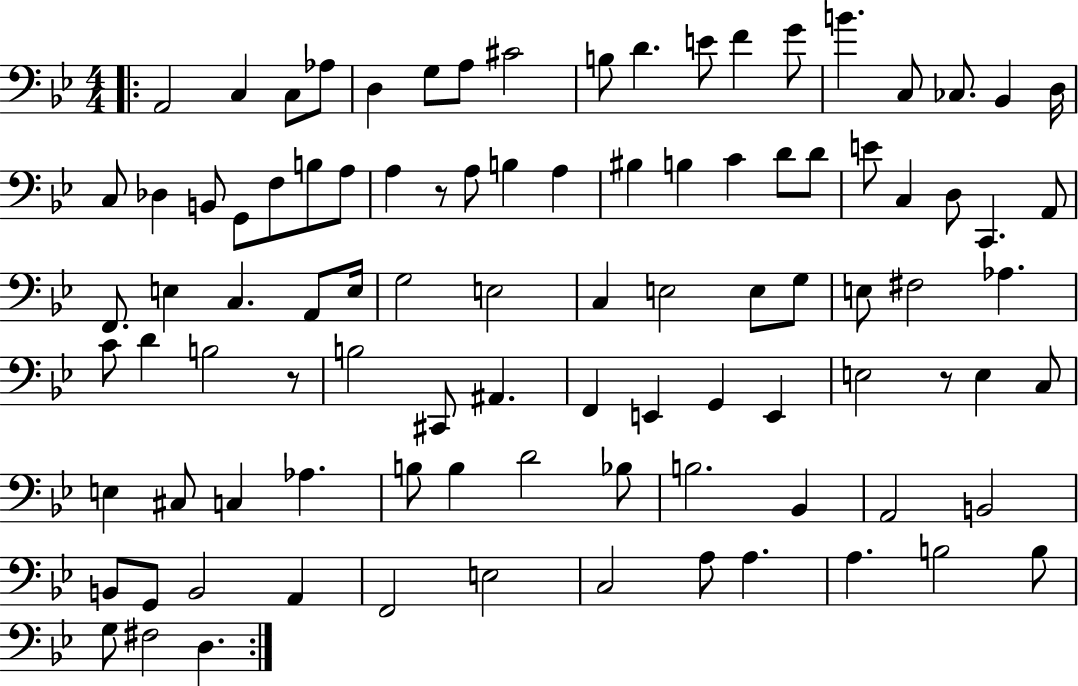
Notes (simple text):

A2/h C3/q C3/e Ab3/e D3/q G3/e A3/e C#4/h B3/e D4/q. E4/e F4/q G4/e B4/q. C3/e Cb3/e. Bb2/q D3/s C3/e Db3/q B2/e G2/e F3/e B3/e A3/e A3/q R/e A3/e B3/q A3/q B#3/q B3/q C4/q D4/e D4/e E4/e C3/q D3/e C2/q. A2/e F2/e. E3/q C3/q. A2/e E3/s G3/h E3/h C3/q E3/h E3/e G3/e E3/e F#3/h Ab3/q. C4/e D4/q B3/h R/e B3/h C#2/e A#2/q. F2/q E2/q G2/q E2/q E3/h R/e E3/q C3/e E3/q C#3/e C3/q Ab3/q. B3/e B3/q D4/h Bb3/e B3/h. Bb2/q A2/h B2/h B2/e G2/e B2/h A2/q F2/h E3/h C3/h A3/e A3/q. A3/q. B3/h B3/e G3/e F#3/h D3/q.